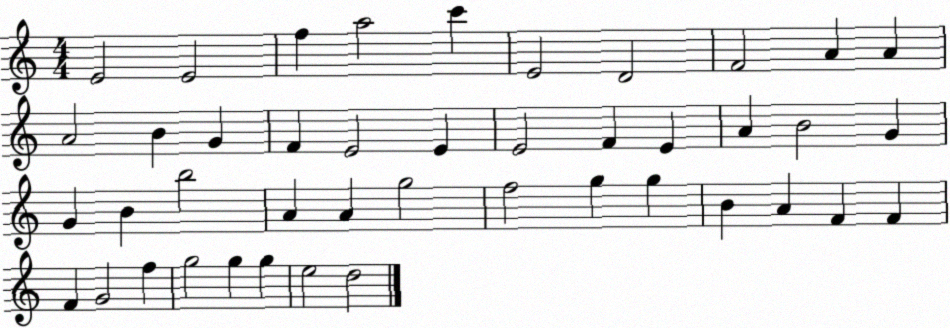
X:1
T:
M:4/4
L:1/8
K:C
E4 E4 | f2 a4 c'2 | E4 D4 | F4 A2 A2 |
A4 B2 G2 | F2 E4 E2 | E4 F2 E2 | A2 B4 G2 |
G2 B2 b4 | A2 A2 g4 | f4 g2 g2 | B2 A2 F2 F2 |
F2 G4 f2 | g4 g2 g2 | e4 d4 |]